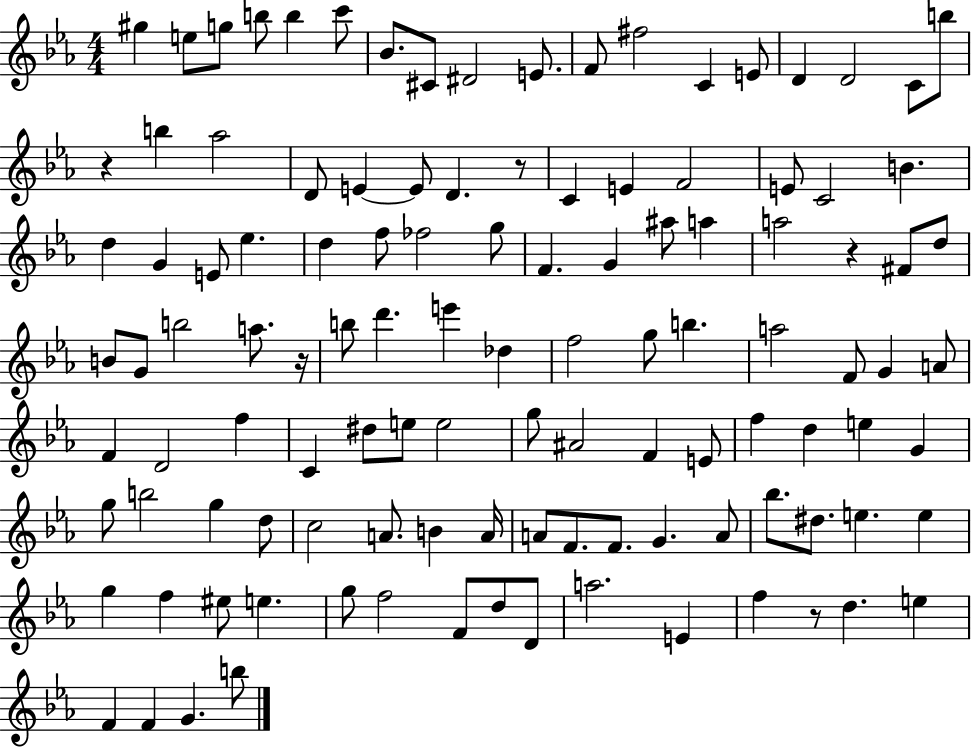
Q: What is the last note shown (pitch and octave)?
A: B5